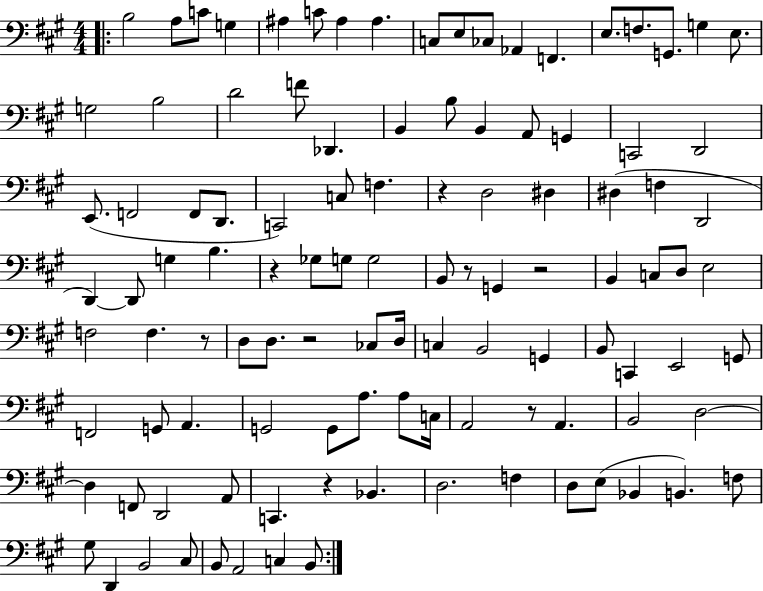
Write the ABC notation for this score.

X:1
T:
M:4/4
L:1/8
K:A clef=bass
|: B,4 A, =C =G,2 | ^A,2 =C ^A,2 ^A,3 | =C, E, _C, _A,,2 =F,,3 | E,3/2 =F,3/2 =G,,3/2 =G,2 E,3/2 |
=G,4 B,4 | D4 =F _D,,3 | B,,2 B, B,,2 A,, =G,,2 | =C,,4 D,,4 |
(E,,3/2 =F,,4 =F,, D,,3/2 | =C,,4) =C, =F,3 | z2 D,4 ^D,2 | (^D,2 =F,2 =D,,4 |
D,,2-) D,, =G,2 B,3 | z2 _G, =G, =G,4 | B,, z =G,,2 z4 | B,,2 =C, D, E,4 |
=F,4 =F,3 z | D, D,3/2 z4 _C, D,/2 | =C,2 B,,4 =G,,2 | B,, =C,,2 E,,4 =G,, |
=F,,4 =G,, A,,3 | =G,,4 =G,, A,3/2 A, =C,/2 | A,,4 z A,,3 | B,,4 D,4- |
D,2 =F,, D,,4 A,, | =C,,3 z2 _B,,3 | D,6 =F,2 | D, (E, _B,,2 =B,,3) =F, |
G, D,,2 B,,4 C, | B,, A,,4 =C,2 B,, :|